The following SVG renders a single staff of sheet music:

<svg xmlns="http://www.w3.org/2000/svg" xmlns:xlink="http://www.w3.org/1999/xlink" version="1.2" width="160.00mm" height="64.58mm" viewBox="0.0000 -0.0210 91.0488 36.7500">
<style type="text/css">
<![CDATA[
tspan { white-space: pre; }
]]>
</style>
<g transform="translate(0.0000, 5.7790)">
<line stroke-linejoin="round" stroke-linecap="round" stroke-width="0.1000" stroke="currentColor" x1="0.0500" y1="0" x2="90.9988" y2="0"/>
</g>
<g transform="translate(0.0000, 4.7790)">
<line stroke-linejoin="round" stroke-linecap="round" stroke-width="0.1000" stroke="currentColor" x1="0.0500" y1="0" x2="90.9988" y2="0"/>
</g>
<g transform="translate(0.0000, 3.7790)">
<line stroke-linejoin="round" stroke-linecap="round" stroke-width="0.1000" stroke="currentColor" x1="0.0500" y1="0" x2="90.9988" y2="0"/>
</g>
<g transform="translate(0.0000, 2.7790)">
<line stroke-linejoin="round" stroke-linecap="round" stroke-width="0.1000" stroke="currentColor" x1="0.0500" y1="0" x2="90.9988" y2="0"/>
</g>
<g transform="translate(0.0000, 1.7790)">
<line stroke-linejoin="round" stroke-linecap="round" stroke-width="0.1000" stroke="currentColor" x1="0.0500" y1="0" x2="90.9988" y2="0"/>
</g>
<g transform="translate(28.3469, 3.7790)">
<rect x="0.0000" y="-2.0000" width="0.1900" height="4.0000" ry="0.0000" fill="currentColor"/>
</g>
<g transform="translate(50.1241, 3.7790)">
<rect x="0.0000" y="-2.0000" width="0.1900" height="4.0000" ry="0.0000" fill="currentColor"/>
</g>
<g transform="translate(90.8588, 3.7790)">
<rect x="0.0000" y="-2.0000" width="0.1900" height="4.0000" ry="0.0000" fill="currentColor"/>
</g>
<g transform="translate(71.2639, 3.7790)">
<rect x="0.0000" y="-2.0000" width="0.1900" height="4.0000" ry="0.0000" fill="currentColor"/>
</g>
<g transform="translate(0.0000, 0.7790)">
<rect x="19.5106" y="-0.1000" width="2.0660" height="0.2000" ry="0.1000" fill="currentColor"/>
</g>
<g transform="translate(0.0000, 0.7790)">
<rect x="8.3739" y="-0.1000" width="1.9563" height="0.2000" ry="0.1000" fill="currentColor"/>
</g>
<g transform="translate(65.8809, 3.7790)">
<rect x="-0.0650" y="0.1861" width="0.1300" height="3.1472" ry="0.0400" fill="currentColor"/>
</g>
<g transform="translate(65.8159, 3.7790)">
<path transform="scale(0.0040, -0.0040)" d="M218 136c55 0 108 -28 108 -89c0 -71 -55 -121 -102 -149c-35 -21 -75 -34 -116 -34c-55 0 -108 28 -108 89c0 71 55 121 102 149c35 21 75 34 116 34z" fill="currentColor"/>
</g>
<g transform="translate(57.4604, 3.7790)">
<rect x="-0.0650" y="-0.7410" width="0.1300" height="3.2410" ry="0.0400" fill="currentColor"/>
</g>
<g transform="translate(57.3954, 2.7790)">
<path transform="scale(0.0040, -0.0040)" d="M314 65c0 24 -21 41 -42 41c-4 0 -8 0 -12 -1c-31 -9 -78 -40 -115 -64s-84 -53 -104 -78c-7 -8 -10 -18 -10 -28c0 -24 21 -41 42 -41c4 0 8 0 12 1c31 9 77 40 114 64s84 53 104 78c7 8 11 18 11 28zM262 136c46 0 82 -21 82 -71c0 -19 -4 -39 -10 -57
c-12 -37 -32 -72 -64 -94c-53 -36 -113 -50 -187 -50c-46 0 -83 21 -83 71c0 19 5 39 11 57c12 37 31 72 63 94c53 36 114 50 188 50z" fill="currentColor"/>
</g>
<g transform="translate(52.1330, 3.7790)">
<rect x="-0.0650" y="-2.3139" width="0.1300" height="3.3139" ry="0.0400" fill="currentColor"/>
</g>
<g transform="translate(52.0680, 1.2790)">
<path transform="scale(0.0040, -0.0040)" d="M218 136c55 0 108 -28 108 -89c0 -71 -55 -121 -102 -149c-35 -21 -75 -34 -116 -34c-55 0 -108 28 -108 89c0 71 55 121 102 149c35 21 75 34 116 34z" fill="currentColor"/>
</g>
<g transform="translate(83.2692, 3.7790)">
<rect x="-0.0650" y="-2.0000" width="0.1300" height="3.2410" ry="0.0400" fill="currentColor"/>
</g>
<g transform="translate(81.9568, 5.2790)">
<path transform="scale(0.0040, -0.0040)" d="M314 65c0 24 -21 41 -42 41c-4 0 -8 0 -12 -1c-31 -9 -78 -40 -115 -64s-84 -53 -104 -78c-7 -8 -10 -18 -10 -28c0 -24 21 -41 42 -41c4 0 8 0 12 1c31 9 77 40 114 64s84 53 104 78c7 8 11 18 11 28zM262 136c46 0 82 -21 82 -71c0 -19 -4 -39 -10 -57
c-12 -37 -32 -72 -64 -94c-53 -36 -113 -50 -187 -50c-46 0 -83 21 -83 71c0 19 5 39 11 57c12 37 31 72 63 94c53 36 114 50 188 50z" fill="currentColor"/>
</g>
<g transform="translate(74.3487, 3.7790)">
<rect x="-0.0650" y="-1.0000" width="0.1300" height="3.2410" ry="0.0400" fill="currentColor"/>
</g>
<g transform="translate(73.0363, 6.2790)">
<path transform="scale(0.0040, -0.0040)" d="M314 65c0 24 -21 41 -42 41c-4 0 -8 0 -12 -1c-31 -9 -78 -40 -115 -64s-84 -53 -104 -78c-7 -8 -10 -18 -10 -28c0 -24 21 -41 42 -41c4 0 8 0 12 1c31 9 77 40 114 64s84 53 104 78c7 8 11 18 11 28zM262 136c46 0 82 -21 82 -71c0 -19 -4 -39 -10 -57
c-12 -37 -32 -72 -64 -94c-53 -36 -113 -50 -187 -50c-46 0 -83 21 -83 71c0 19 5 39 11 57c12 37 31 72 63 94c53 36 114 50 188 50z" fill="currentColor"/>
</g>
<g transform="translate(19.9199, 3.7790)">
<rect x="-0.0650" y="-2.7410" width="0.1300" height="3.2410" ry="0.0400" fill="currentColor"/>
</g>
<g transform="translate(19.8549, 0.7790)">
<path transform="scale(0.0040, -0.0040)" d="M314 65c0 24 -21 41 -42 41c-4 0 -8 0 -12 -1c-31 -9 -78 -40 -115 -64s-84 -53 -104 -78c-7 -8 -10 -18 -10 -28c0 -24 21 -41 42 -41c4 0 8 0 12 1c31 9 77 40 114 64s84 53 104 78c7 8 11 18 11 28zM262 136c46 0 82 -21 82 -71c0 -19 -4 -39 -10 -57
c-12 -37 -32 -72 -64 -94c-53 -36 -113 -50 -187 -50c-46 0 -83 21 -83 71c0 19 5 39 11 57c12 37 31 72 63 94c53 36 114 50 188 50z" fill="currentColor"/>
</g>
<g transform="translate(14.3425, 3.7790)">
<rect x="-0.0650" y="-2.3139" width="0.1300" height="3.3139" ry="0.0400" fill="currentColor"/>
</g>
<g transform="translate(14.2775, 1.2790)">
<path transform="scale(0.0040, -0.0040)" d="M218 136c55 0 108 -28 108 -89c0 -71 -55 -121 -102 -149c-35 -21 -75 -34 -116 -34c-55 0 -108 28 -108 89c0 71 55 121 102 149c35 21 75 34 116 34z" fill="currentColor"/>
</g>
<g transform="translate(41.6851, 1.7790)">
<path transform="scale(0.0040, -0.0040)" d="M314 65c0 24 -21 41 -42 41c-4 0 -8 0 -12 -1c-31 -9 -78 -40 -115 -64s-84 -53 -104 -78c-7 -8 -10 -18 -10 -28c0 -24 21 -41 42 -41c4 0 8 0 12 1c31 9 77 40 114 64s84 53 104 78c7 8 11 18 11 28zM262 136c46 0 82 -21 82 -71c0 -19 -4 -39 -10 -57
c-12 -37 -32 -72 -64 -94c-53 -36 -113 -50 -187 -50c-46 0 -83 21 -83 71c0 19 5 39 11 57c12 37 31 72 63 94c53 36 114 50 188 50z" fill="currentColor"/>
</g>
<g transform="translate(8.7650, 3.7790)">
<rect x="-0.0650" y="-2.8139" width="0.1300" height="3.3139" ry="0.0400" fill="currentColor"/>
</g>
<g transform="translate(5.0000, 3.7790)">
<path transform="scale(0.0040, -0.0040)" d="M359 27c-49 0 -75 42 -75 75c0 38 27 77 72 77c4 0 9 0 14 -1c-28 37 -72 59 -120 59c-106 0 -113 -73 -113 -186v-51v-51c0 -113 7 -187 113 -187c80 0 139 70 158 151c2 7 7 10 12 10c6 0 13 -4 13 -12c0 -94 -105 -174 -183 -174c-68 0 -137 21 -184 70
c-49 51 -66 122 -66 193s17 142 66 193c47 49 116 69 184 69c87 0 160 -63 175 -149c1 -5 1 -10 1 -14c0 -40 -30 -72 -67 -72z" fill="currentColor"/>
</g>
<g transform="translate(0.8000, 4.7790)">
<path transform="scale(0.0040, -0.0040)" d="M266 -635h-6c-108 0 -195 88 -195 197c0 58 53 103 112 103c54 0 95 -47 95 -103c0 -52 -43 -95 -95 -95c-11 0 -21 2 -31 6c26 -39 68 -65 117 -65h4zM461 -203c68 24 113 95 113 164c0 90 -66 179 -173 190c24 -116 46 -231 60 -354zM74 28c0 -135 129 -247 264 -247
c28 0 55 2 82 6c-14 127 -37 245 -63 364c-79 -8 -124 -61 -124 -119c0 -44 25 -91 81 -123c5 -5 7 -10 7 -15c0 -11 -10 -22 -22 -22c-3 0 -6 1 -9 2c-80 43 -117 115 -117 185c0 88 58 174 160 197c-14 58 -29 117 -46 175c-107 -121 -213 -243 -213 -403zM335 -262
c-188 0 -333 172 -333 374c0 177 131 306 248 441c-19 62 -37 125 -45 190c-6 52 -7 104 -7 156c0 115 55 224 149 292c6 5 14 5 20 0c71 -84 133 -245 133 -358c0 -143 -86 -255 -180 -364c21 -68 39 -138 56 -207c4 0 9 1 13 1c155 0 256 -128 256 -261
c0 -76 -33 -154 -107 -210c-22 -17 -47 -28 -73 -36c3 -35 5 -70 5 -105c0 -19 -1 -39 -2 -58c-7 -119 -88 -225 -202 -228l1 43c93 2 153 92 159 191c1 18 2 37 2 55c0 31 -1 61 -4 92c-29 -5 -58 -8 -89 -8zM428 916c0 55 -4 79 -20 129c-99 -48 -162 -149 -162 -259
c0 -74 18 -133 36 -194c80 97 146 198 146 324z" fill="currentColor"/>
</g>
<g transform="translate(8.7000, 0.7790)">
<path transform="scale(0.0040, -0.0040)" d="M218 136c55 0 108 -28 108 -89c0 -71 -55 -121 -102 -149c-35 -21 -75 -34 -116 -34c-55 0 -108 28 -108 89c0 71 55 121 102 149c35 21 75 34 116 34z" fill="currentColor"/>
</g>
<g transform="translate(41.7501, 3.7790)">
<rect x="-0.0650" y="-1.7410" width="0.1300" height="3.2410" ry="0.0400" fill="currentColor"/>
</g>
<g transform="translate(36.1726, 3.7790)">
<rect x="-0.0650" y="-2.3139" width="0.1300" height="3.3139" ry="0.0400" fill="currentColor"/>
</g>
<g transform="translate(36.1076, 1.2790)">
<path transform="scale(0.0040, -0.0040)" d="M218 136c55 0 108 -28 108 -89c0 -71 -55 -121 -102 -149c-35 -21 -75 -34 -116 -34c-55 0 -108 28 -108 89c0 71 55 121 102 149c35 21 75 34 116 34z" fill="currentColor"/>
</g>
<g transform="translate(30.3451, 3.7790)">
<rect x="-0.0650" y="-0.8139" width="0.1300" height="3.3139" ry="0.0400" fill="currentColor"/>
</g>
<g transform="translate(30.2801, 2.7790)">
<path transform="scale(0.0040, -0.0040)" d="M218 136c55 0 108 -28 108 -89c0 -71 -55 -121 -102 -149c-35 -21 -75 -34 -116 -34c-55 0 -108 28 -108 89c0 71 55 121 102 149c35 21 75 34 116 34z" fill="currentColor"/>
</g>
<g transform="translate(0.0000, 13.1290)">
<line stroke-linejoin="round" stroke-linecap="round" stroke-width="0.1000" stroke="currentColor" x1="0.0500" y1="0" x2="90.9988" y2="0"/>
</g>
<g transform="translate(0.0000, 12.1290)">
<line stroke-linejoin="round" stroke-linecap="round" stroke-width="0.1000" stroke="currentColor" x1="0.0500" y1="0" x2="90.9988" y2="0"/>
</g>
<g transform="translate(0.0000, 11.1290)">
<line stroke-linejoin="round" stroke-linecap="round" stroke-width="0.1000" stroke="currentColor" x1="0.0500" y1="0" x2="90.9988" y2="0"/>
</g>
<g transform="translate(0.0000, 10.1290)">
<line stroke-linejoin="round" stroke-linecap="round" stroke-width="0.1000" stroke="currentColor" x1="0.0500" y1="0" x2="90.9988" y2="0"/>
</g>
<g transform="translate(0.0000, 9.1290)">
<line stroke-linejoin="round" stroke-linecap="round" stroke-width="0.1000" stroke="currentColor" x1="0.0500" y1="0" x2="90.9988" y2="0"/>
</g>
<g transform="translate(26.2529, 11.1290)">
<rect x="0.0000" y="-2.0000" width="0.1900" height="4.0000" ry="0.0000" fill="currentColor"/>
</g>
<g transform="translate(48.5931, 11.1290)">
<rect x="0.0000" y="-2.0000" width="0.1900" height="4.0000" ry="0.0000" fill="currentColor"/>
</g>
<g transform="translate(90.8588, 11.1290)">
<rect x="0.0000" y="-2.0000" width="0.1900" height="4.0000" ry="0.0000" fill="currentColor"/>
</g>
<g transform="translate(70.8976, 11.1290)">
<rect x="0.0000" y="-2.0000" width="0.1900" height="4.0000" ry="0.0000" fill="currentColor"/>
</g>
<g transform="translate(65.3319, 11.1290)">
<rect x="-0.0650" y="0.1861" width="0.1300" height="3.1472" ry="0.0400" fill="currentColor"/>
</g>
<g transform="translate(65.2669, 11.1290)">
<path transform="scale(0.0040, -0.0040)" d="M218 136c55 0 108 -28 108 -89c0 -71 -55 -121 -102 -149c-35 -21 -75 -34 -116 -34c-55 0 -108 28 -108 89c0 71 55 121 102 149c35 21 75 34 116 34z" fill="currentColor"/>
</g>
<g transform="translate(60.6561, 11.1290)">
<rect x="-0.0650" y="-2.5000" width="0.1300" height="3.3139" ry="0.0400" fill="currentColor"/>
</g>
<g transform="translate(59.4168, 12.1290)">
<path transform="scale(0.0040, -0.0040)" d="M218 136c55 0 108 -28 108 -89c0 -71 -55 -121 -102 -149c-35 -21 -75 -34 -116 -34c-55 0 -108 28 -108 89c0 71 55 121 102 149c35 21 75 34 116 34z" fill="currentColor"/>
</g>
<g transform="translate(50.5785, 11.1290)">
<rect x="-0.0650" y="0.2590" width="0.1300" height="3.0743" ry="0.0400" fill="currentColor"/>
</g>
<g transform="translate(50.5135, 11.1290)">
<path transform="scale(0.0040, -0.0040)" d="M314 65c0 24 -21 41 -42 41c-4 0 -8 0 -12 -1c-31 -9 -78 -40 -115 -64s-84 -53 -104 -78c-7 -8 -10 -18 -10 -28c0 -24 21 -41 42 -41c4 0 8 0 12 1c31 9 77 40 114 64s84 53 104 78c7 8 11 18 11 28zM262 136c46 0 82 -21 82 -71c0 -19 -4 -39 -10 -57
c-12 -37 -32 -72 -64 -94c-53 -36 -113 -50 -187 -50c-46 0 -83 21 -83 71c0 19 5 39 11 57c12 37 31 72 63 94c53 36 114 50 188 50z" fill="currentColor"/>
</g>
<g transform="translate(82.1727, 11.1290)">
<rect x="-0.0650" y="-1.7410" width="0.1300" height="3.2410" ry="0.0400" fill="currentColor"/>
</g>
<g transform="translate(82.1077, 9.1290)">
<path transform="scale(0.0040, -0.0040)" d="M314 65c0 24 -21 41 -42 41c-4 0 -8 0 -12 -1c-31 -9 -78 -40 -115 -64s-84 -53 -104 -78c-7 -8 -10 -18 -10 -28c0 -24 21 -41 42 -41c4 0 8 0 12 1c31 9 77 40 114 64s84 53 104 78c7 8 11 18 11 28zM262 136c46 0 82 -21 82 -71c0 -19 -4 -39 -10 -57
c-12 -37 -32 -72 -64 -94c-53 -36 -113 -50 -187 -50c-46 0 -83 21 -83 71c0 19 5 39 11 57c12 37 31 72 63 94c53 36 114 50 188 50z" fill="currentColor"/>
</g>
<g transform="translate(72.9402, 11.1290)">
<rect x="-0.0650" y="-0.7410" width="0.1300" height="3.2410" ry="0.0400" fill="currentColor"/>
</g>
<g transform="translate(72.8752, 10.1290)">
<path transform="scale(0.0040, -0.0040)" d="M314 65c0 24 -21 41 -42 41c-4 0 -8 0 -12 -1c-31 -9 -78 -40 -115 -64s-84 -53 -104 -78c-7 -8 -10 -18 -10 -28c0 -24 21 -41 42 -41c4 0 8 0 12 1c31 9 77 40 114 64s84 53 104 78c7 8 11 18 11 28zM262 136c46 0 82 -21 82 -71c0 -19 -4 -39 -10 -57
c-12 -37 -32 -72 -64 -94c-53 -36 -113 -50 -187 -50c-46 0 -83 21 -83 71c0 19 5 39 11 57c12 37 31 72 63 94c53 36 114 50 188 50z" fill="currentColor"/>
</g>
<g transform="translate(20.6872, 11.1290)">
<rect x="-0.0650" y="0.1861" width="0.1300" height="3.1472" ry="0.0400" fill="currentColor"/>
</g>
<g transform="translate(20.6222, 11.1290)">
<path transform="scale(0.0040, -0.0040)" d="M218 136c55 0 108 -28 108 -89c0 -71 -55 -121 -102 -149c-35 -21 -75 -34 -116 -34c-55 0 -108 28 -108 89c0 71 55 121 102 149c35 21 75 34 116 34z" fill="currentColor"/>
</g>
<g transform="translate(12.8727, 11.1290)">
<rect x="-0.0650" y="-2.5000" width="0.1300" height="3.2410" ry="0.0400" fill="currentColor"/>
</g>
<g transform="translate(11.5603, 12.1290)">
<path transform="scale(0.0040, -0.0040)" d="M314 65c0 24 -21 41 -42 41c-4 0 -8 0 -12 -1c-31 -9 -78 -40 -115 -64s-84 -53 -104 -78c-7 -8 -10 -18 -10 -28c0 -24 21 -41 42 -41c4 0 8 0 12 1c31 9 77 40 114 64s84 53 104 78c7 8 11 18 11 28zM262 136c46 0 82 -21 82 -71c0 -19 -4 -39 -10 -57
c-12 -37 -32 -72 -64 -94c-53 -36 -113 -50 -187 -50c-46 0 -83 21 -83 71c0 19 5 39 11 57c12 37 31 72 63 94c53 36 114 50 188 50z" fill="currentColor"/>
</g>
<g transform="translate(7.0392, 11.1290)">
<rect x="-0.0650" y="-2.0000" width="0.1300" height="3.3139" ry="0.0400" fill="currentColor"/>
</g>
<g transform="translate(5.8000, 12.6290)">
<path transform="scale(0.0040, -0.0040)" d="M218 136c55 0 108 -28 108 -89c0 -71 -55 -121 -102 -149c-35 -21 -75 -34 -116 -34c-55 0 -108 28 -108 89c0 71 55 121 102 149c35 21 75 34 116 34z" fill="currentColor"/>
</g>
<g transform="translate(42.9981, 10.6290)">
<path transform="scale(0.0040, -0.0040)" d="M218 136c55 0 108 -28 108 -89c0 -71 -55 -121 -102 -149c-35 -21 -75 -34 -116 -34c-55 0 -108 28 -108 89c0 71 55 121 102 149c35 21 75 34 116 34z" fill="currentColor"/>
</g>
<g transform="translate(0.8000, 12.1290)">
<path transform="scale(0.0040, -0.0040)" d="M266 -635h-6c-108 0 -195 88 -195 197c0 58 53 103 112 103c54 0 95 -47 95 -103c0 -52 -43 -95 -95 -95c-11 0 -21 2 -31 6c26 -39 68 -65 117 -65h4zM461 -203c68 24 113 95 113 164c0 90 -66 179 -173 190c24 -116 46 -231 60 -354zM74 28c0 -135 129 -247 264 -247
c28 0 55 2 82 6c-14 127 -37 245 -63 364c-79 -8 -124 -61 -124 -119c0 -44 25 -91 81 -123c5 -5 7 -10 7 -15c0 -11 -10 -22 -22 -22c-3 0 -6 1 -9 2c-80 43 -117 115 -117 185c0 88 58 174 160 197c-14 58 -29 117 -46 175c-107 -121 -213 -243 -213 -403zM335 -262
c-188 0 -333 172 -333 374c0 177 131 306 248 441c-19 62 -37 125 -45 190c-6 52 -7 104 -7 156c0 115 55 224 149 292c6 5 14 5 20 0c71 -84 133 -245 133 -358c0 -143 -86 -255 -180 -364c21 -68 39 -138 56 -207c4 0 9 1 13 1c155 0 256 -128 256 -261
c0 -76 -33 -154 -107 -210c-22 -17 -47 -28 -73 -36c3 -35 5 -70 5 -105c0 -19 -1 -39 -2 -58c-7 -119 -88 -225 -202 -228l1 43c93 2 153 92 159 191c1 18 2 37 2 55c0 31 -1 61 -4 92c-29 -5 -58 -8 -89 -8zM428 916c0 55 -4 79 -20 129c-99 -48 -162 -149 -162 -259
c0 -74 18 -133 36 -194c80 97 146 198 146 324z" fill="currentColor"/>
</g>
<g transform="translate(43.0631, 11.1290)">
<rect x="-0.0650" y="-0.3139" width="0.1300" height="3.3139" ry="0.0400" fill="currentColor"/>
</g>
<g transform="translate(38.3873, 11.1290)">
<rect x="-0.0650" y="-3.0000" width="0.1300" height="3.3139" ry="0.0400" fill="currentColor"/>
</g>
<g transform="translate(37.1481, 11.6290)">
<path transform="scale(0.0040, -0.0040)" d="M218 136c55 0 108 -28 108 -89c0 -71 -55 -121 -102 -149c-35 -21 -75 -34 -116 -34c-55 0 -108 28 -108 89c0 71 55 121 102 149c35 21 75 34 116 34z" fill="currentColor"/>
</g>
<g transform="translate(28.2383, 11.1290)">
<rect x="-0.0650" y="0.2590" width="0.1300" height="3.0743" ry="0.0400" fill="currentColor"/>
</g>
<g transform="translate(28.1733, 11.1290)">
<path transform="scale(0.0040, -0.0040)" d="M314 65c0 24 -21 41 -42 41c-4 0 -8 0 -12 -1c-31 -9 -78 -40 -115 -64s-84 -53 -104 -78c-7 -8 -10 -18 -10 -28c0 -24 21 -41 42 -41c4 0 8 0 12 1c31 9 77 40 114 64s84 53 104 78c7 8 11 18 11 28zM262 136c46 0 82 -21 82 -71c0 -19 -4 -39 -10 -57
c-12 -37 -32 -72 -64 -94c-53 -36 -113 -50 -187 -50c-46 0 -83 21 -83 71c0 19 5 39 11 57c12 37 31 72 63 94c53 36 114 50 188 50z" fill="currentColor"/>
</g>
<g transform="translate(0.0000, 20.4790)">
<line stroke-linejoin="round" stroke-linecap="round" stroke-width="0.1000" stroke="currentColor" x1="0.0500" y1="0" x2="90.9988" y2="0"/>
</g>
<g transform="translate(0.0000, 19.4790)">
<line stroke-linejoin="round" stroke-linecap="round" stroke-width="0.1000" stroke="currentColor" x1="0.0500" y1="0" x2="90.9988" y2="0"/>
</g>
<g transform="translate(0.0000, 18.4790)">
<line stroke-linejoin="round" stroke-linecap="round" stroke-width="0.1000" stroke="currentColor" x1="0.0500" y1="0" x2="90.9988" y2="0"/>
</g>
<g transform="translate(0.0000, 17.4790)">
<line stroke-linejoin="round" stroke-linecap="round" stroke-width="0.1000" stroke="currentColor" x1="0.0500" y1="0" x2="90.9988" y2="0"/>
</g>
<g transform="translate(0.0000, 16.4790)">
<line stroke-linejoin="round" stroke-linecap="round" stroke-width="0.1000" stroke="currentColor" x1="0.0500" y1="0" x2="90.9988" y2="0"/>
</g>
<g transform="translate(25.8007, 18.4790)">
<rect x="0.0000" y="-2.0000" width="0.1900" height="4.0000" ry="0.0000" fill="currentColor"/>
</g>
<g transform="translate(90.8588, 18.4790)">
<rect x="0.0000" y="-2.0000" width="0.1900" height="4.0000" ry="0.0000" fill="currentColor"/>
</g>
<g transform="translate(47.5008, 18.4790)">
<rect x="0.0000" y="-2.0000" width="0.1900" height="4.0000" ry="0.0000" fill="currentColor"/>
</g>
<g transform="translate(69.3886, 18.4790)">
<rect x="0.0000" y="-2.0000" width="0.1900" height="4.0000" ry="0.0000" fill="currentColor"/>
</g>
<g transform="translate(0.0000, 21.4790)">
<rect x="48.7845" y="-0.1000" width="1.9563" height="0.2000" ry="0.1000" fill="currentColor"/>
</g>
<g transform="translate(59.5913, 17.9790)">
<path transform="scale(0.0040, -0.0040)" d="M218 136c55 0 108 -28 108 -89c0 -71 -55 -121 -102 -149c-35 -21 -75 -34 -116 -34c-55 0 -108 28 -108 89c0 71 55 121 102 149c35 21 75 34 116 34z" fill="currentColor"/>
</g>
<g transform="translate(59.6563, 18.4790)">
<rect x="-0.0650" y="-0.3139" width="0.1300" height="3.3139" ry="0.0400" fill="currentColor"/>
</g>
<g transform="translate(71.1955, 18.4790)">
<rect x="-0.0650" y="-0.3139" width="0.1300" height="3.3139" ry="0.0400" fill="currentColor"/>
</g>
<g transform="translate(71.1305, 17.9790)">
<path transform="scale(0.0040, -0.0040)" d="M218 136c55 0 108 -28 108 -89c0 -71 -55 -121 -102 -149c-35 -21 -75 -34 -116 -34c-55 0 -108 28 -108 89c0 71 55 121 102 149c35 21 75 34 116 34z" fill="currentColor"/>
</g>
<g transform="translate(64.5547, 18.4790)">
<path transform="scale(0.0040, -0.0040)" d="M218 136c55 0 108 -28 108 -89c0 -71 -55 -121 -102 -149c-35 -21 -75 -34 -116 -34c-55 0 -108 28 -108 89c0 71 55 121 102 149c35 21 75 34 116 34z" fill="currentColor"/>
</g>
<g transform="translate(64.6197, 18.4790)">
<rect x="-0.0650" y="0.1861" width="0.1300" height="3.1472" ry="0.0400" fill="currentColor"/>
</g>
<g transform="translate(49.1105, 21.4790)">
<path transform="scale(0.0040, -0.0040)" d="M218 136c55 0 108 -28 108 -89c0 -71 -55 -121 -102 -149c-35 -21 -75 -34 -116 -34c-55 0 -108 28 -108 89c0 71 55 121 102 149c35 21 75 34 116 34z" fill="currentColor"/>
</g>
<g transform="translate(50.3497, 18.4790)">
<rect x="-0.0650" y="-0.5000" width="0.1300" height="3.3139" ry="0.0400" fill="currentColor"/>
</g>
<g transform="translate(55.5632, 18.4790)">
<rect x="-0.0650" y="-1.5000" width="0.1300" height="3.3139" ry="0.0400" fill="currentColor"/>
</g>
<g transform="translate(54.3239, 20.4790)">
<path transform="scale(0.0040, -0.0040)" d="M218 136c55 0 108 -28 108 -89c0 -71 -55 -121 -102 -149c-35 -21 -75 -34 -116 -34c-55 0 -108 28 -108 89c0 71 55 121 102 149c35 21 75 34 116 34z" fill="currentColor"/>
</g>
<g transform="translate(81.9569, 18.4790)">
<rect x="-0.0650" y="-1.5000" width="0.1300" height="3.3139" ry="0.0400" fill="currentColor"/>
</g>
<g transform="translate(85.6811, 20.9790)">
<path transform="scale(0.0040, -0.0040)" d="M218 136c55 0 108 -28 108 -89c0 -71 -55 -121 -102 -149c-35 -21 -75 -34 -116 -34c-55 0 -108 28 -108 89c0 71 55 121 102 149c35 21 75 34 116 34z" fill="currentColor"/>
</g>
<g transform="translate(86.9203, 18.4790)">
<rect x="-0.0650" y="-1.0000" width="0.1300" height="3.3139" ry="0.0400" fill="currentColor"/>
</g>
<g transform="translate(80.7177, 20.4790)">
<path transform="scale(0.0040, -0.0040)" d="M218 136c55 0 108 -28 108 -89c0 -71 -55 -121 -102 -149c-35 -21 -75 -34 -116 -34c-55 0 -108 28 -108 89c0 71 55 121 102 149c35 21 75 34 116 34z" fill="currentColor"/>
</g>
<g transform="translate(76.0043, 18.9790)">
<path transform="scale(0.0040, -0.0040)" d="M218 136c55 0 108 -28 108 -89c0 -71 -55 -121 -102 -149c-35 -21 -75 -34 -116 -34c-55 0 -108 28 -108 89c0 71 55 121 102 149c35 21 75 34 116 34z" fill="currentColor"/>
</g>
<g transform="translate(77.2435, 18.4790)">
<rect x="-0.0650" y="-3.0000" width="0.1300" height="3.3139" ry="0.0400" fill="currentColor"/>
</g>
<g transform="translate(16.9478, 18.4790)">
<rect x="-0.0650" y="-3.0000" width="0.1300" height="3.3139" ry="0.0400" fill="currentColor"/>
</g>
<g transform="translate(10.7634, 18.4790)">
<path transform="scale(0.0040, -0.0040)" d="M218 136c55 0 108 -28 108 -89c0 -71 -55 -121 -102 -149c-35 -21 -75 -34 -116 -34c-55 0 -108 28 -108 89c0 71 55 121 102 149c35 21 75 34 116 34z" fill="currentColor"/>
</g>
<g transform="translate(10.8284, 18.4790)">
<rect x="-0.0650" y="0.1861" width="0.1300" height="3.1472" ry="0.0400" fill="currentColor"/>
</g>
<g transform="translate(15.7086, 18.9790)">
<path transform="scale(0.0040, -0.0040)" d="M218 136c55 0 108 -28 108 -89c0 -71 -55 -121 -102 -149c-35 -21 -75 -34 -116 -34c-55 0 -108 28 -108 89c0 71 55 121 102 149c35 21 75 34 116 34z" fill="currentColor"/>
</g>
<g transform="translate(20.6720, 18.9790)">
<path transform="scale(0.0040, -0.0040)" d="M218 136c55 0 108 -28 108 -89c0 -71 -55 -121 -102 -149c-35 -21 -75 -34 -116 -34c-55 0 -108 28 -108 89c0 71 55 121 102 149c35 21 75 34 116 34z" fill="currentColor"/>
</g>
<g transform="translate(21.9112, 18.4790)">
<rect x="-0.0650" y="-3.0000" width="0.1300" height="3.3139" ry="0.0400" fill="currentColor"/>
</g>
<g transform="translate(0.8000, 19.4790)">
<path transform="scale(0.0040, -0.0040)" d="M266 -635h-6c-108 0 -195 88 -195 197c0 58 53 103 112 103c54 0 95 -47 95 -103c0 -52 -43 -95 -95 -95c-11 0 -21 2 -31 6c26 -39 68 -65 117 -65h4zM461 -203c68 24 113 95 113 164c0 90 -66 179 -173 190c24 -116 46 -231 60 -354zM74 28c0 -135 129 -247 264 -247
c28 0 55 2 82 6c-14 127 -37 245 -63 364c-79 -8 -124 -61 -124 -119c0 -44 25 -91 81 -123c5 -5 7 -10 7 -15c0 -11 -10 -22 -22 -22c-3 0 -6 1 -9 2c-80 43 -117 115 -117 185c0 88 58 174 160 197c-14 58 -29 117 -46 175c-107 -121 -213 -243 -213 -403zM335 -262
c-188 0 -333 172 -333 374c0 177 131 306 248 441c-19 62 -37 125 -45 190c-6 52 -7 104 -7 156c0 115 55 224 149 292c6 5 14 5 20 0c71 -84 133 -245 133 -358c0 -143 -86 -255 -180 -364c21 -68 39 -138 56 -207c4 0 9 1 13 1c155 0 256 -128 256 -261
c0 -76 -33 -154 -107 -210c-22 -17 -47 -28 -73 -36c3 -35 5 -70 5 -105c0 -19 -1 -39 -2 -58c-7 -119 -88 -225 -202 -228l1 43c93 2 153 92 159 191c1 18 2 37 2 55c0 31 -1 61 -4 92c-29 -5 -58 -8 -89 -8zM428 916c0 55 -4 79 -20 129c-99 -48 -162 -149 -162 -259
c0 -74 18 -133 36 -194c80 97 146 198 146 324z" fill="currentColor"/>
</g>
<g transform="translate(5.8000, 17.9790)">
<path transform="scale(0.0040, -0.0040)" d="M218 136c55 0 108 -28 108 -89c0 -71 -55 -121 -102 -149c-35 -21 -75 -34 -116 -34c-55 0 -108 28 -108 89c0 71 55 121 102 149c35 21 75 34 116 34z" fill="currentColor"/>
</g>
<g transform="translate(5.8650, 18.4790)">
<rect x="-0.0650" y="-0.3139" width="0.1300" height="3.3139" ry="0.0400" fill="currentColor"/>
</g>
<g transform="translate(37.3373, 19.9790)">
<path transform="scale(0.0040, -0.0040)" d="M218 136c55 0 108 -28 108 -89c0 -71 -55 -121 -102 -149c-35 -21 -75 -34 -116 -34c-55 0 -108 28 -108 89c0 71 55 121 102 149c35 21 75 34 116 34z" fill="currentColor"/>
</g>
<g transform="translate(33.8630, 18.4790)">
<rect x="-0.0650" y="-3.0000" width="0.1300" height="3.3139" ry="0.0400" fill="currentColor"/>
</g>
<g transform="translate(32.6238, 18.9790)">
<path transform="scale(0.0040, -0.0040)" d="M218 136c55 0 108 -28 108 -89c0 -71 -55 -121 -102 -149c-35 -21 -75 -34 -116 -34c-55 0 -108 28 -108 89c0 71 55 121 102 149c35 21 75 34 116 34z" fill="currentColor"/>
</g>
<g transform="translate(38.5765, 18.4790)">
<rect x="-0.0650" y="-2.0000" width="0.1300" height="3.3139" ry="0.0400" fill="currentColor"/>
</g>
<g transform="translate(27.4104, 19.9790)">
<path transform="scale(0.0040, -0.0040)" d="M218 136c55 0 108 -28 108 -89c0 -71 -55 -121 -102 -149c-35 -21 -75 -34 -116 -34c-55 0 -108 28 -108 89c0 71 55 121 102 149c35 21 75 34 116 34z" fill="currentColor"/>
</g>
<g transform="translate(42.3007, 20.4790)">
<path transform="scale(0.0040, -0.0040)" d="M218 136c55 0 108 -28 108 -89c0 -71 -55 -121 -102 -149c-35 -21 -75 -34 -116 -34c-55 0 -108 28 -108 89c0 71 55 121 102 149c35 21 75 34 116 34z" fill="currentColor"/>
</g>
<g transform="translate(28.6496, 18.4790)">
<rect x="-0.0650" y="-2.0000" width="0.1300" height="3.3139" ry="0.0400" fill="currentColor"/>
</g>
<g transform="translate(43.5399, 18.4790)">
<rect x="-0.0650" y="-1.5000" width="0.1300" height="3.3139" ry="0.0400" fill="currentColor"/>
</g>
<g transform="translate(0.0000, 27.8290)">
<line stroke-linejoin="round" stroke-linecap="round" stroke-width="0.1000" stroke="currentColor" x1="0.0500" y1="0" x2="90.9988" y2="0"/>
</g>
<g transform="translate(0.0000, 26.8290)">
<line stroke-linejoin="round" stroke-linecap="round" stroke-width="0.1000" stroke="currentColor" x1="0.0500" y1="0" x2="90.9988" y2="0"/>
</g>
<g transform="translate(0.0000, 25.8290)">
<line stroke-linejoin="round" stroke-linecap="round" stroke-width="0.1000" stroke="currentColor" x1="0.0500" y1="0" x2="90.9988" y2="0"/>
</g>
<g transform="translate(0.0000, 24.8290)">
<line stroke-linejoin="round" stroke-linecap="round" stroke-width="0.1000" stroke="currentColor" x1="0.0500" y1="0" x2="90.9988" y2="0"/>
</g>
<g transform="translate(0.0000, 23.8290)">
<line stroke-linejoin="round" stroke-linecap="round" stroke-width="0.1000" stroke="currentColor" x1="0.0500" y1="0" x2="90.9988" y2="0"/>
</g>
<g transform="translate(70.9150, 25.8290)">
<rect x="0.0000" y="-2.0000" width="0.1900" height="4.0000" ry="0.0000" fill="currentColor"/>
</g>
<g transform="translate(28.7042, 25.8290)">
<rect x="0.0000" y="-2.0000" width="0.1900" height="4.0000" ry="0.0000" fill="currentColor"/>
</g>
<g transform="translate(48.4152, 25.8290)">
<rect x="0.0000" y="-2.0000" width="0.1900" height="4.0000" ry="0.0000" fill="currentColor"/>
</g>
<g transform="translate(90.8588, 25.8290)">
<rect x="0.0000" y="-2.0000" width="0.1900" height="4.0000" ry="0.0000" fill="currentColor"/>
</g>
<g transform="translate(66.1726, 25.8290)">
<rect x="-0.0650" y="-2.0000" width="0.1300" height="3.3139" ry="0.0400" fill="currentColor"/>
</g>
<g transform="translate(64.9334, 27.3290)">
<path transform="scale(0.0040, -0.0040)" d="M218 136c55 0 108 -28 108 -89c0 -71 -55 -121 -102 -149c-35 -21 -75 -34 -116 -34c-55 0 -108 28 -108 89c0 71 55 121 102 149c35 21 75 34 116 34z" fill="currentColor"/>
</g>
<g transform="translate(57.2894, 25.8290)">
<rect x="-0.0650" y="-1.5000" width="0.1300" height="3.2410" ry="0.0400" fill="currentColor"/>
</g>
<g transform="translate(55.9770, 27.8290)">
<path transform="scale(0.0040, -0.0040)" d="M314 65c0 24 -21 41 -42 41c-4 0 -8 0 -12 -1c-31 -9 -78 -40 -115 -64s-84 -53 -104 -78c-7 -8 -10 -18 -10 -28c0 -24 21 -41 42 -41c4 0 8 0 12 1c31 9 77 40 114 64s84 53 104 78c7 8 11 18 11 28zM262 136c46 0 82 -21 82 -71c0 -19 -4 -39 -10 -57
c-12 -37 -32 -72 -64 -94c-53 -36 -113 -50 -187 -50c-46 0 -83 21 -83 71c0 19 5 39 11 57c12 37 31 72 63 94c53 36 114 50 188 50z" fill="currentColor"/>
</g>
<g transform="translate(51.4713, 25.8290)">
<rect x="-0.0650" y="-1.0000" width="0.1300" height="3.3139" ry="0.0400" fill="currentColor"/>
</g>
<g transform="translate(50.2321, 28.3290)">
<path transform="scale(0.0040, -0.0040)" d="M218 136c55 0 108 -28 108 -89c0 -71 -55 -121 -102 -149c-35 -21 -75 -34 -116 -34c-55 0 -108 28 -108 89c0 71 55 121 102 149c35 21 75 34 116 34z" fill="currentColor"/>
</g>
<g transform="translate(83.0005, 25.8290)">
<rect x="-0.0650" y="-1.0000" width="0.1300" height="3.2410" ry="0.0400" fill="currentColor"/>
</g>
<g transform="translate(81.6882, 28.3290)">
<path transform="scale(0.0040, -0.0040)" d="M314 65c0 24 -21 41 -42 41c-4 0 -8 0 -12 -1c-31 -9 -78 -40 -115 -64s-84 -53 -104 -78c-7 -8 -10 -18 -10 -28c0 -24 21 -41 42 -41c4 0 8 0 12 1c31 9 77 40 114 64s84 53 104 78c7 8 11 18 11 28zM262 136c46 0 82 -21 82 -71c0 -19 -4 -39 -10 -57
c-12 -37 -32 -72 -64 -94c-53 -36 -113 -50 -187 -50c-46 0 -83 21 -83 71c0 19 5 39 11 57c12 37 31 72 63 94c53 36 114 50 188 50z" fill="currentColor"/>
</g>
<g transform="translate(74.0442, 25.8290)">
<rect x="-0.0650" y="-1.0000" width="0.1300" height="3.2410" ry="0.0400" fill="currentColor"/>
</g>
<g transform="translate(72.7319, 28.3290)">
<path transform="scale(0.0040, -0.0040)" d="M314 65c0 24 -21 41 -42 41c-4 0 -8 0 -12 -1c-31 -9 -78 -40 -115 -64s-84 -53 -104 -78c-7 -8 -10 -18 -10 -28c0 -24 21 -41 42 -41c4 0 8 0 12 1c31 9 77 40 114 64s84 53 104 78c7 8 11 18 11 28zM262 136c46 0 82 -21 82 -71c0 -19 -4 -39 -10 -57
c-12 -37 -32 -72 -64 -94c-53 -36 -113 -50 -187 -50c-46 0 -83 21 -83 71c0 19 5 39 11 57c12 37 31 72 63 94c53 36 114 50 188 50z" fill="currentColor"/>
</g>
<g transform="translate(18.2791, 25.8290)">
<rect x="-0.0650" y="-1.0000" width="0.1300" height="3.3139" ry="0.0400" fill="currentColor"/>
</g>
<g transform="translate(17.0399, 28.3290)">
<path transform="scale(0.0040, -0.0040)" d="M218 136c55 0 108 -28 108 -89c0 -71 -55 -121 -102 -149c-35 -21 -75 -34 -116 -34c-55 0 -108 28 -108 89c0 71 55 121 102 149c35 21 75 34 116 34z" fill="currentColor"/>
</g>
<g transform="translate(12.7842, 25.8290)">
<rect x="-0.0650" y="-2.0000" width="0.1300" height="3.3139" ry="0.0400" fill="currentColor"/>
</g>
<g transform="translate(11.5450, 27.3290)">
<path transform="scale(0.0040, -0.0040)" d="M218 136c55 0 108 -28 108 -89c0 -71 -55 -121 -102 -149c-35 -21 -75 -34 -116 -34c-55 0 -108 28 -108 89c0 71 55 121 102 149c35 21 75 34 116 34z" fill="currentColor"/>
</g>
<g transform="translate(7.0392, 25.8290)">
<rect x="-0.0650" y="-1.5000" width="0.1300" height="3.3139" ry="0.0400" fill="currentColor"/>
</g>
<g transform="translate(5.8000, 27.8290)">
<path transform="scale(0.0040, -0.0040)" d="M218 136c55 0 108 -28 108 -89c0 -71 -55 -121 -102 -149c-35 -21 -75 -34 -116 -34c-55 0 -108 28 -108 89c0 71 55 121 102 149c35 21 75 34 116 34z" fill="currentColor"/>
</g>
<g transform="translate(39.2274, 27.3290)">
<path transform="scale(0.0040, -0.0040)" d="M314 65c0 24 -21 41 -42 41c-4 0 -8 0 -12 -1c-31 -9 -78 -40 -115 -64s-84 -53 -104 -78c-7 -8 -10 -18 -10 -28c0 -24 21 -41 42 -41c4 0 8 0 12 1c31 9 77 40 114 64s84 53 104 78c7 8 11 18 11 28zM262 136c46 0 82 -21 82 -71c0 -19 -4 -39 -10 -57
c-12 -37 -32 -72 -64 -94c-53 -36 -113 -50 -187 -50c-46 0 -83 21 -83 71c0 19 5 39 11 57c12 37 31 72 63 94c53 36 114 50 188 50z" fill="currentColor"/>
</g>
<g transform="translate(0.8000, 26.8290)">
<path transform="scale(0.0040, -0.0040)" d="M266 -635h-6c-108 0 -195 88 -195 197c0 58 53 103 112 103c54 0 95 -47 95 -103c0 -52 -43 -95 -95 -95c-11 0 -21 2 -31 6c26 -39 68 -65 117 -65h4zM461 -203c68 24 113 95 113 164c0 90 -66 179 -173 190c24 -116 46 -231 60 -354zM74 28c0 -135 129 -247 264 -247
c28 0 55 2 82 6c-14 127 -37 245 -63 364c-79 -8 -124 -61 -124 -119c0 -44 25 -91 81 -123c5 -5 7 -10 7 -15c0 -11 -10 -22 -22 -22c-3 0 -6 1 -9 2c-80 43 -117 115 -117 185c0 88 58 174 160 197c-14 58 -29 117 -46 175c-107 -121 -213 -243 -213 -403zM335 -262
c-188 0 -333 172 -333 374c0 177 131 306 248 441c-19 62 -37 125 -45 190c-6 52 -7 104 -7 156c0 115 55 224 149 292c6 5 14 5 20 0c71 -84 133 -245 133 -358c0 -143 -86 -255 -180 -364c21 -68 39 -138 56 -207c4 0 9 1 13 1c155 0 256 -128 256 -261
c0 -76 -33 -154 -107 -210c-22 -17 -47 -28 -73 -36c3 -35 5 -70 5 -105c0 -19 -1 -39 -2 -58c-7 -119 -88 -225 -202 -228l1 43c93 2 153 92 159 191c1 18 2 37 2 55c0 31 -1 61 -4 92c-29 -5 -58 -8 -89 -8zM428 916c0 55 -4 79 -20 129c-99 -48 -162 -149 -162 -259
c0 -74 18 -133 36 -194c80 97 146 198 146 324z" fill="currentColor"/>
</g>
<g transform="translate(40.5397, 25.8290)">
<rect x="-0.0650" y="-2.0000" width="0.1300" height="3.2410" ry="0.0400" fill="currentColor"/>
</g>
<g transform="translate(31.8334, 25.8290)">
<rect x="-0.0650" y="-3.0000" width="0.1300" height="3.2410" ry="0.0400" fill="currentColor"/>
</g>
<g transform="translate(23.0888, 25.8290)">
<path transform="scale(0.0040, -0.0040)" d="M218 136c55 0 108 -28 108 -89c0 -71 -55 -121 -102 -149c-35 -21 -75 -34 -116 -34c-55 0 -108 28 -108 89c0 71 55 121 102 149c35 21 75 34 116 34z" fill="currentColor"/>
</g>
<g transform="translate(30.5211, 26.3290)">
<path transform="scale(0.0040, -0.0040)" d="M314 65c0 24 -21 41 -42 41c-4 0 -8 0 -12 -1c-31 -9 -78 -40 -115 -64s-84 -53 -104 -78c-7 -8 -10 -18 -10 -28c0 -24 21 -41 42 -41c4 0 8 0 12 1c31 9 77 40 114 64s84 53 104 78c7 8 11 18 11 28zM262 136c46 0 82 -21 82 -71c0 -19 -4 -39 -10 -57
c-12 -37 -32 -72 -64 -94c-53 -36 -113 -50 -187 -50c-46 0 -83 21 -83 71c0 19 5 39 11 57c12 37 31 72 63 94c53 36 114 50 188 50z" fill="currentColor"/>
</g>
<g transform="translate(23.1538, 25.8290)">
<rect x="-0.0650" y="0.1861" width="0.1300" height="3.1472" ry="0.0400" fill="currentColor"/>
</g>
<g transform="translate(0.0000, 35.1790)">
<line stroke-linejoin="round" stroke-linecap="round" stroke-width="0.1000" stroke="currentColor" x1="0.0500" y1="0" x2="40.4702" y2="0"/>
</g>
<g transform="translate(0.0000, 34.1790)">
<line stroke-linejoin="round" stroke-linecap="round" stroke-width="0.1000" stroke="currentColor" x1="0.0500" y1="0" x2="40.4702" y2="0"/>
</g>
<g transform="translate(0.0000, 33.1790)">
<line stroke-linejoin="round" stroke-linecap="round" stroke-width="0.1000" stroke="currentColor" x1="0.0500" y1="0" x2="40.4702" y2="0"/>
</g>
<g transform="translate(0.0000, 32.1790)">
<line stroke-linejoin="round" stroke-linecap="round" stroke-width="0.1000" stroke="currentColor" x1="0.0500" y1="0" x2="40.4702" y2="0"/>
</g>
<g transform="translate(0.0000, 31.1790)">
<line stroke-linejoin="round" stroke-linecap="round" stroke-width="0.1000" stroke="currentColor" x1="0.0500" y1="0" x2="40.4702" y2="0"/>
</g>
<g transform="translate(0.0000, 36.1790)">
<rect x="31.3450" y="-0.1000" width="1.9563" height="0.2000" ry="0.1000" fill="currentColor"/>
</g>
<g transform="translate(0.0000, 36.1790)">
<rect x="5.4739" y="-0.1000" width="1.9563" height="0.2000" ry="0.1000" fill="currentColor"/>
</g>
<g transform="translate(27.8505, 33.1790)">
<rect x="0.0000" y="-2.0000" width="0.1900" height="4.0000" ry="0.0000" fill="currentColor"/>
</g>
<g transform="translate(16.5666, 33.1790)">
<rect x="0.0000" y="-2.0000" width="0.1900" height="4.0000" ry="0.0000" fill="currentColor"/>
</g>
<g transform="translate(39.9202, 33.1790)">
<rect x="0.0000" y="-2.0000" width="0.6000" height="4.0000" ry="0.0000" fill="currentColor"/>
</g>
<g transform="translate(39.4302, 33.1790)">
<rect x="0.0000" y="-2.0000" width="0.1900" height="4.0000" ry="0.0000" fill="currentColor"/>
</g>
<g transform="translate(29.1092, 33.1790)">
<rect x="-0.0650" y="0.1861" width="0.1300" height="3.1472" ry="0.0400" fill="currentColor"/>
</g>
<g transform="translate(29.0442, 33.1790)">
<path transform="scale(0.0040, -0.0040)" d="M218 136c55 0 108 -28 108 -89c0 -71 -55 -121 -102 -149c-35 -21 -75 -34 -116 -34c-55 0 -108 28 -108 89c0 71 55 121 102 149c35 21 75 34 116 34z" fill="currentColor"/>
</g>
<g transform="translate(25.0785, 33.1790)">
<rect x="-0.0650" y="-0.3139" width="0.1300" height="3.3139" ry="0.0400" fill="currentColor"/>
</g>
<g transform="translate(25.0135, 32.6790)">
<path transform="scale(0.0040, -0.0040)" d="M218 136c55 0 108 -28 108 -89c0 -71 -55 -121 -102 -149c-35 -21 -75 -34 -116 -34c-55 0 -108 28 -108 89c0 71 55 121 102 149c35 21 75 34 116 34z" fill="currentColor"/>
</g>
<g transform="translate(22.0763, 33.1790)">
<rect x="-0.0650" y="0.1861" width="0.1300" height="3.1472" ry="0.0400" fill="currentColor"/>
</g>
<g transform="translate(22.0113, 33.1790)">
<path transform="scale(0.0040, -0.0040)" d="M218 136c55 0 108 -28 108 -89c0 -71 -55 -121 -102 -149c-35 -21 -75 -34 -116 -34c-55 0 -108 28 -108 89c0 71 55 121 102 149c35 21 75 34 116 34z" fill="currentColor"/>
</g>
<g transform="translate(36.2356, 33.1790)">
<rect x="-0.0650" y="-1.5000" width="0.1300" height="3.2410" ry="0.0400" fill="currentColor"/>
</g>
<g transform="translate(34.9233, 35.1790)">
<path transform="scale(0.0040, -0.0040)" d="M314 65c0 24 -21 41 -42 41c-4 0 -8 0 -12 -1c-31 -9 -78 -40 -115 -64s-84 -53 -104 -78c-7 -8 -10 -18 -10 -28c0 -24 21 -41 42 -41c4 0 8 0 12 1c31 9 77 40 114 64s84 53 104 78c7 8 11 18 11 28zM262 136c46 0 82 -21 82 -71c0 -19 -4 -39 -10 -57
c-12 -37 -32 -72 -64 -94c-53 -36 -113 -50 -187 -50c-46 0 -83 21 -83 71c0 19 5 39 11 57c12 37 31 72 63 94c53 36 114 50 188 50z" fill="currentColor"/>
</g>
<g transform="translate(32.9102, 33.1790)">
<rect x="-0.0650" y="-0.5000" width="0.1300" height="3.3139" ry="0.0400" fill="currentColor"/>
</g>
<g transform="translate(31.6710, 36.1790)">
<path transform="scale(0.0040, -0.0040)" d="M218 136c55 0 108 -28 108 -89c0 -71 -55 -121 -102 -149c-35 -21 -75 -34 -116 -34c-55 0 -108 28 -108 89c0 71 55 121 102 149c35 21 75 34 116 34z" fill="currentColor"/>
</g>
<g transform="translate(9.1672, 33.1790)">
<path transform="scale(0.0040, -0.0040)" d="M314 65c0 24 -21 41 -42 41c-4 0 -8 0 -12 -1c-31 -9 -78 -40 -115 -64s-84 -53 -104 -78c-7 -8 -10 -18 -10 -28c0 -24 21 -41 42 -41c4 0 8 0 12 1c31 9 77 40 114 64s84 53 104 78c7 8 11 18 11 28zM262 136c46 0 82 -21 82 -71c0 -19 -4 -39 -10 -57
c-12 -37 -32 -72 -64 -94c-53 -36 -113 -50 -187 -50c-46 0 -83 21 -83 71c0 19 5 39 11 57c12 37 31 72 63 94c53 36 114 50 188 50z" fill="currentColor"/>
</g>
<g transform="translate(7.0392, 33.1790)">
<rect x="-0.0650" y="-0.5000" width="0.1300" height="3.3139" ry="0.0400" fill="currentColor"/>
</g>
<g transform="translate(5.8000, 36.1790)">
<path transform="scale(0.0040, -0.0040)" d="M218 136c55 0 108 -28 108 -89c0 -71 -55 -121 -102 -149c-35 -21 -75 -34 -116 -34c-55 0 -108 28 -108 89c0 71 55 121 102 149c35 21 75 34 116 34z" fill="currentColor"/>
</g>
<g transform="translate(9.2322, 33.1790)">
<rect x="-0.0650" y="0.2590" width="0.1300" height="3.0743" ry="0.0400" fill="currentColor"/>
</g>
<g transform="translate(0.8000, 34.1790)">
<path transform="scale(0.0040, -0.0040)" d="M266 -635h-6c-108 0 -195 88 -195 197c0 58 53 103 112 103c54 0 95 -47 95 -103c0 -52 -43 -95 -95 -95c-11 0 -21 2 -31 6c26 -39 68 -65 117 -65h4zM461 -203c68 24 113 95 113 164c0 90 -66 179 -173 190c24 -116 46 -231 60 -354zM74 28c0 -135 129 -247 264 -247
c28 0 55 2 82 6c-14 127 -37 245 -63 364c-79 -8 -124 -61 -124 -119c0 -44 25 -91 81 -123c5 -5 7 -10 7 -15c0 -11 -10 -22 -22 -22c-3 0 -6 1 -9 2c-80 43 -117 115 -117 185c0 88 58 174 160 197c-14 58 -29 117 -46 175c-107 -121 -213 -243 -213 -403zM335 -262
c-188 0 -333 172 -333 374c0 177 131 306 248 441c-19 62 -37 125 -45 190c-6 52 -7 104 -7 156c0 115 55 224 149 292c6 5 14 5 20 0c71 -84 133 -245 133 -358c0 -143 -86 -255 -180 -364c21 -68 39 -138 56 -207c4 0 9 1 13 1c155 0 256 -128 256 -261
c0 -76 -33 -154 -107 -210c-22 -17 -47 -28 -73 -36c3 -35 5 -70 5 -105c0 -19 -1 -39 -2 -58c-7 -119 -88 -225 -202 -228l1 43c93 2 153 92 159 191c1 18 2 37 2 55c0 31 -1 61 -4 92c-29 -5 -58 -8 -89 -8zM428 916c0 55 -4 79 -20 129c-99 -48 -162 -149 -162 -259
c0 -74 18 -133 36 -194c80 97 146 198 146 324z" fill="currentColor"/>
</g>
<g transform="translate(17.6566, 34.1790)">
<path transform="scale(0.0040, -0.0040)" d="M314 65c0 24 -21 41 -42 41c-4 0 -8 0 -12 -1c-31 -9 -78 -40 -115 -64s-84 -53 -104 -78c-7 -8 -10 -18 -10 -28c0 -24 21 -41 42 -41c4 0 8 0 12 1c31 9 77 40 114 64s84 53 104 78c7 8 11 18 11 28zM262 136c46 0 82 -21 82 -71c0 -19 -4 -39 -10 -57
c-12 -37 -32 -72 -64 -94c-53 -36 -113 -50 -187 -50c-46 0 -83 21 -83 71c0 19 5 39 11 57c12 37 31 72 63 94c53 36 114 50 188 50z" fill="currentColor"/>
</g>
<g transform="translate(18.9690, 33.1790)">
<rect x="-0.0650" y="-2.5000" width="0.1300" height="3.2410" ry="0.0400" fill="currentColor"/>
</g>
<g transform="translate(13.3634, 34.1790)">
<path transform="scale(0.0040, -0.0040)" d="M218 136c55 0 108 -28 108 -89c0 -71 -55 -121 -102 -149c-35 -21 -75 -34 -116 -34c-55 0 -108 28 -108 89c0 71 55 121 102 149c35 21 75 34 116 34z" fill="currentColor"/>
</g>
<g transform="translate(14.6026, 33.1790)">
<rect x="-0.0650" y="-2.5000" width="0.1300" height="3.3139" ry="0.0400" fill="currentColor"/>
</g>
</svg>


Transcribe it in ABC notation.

X:1
T:
M:C
L:1/8
K:C
a2 g2 a4 | d2 g2 f4 | g2 d4 B2 | D4 F4 |
F2 G4 B2 | B4 A2 c2 | B4 G2 B2 | d4 f4 |
c2 B2 A2 A2 | F2 A2 F2 E2 | C2 E2 c2 B2 | c2 A2 E2 D2 |
E2 F2 D2 B2 | A4 F4 | D2 E4 F2 | D4 D4 |
C2 B4 G2 | G4 B2 c2 | B2 C2 E4 |]